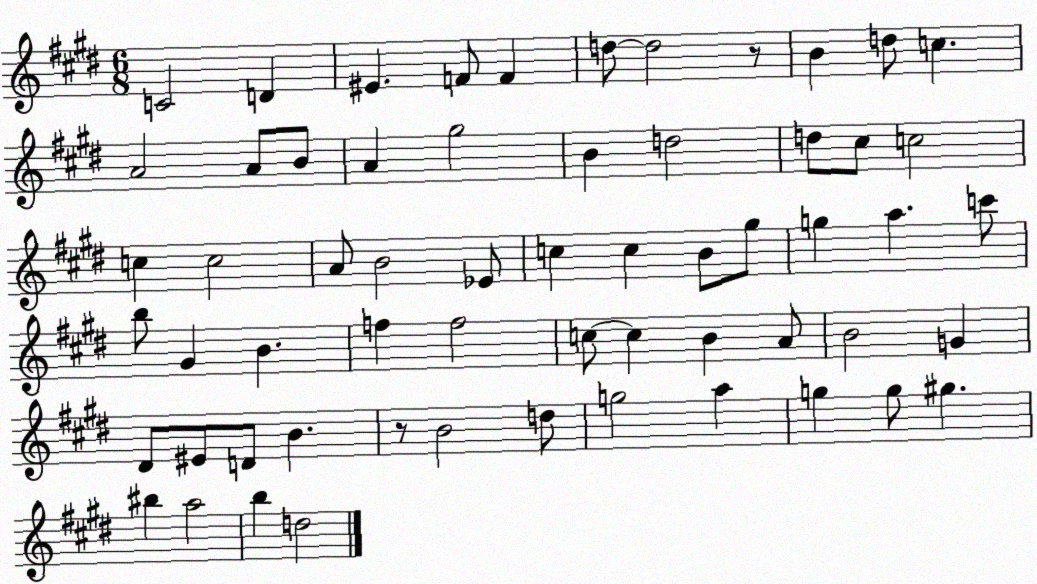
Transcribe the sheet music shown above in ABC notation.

X:1
T:
M:6/8
L:1/8
K:E
=C4 =D2 | ^E3 =F =F2 | =d- =d4 z | B2 =d =c3 |
A4 A B | A2 g4 | B2 =d4 | =d c =c4 |
=c2 =c4 | A B4 _E | =c2 =c2 B g | =g2 a3 =c' |
b G2 B3 | =f2 =f4 | =c- =c2 B2 A | B4 =G2 |
D ^E =D B3 | z B4 =d | =g4 a2 | =g2 =g ^g3 |
^b2 a4 | b2 =d4 |]